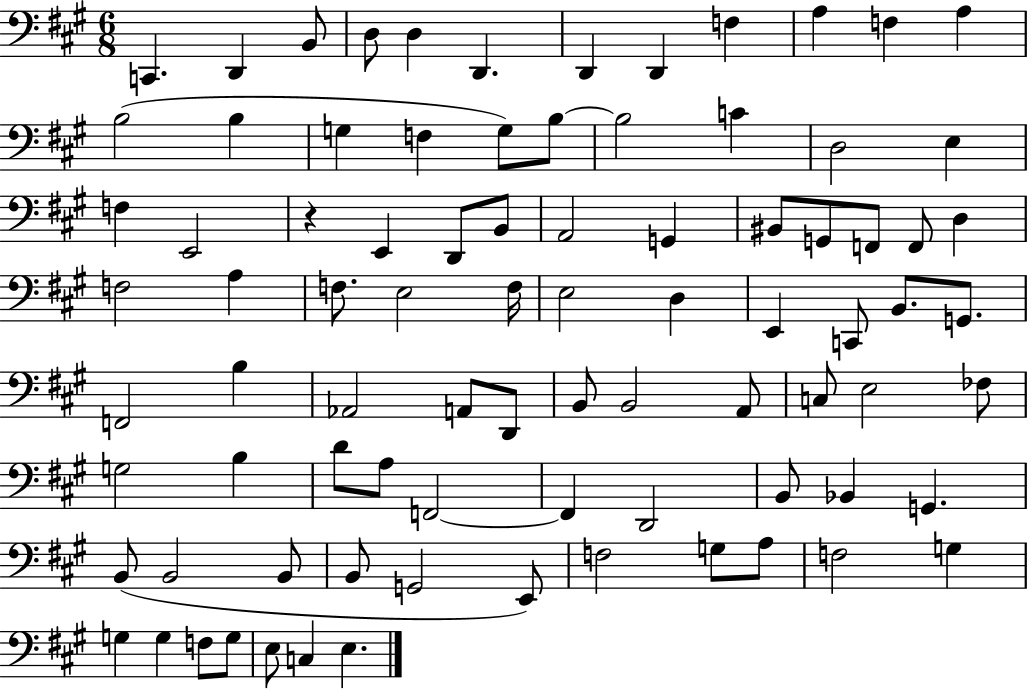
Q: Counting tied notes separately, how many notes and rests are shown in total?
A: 85